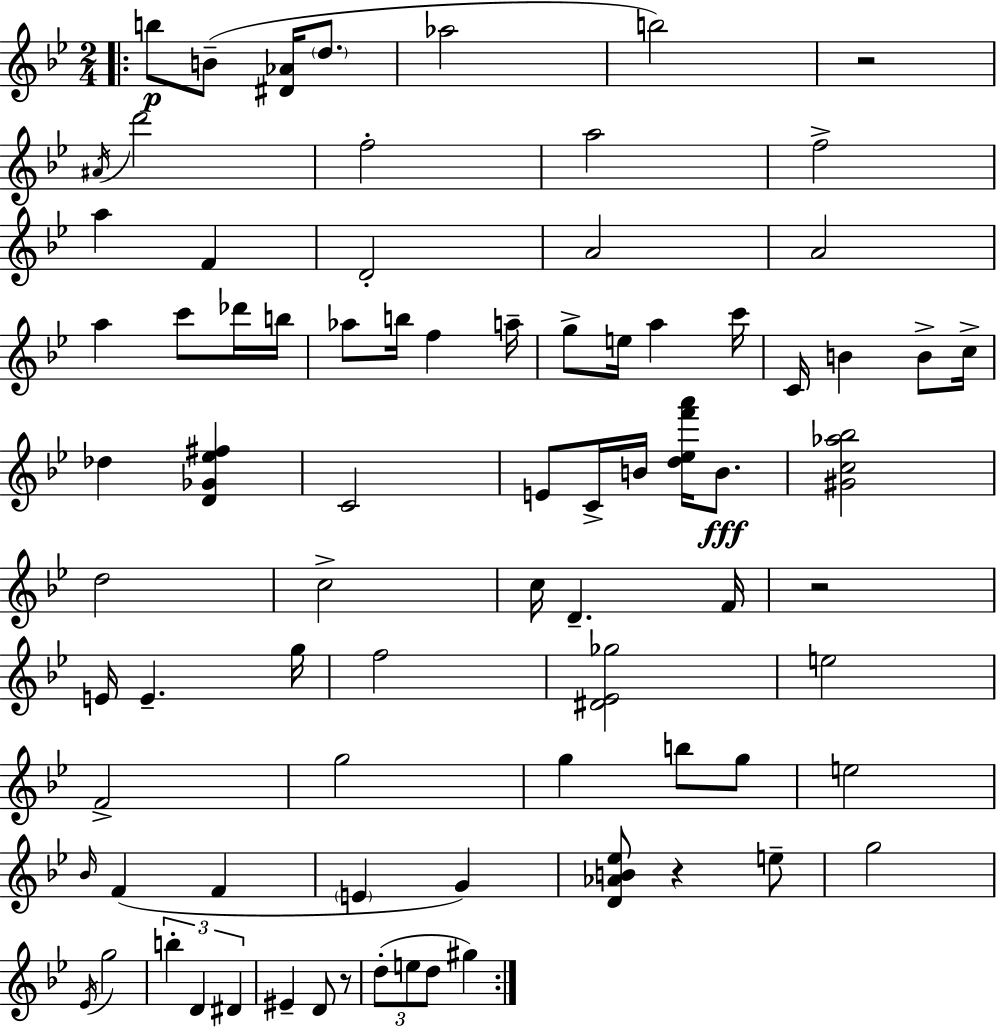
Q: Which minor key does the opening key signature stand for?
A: G minor